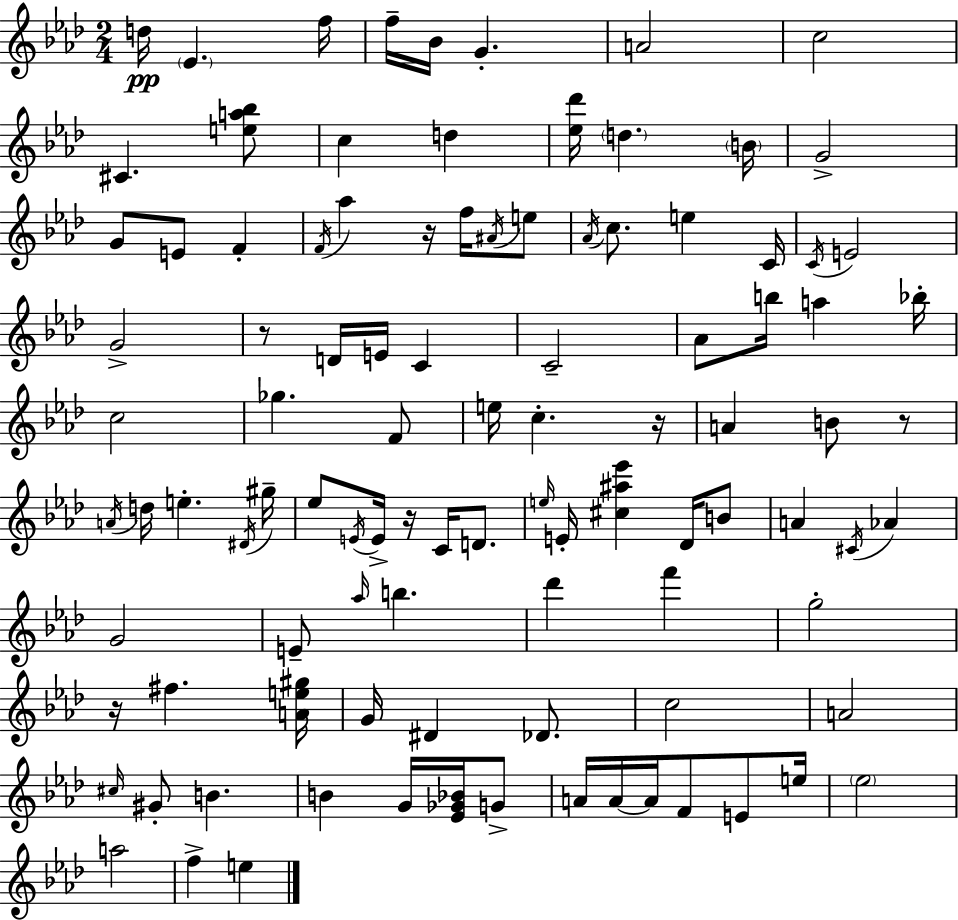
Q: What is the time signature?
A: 2/4